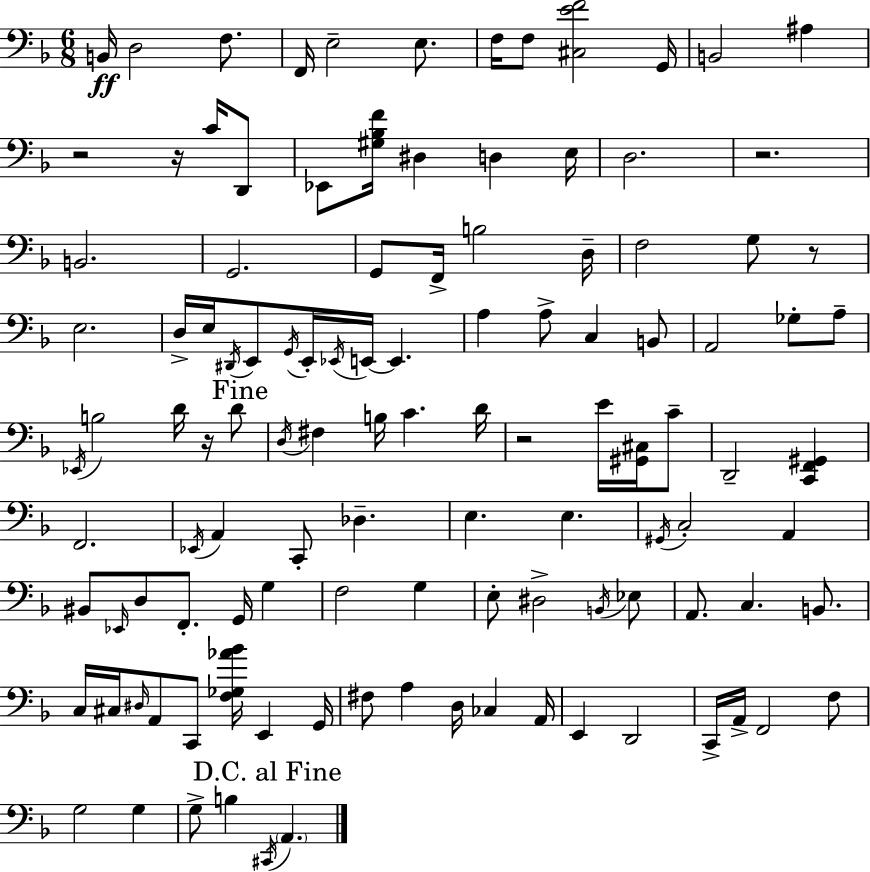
X:1
T:
M:6/8
L:1/8
K:F clef=bass
!ff!=B,,/2 D,4 F,3/2 | F,,/2 !tenuto!E,4 E,3/2 | F,/2 F, [^C,EF]4 G,,/2 | =B,,4 ^A,2 |
z4 z/2 C/2 D,, | _E,, [^G,B,F]/2 ^D,2 =D,2 =E,/2 | D,6 | z6 |
=B,,6 | G,,6 | G,, !accent!F,,/2 =B,4 !tenuto!D,/2 | F,4 G, z |
E,6 | !accent!D,/2 E,/2 {/^D,,/2} E,, {/G,,/2} .E,,/2 {/_E,,/2} =E,,/2- =E,,3 | A,2 !accent!A, C,2 =B,, | A,,4 ._G, !tenuto!A, |
{/_E,,/2} =B,4 D/2 z/2 D "^Fine"| {/D,/2} ^F,2 =B,/2 C3 D/2 | z4 E/2 [^G,,^C,]/2 !tenuto!=C | !tenuto!D,,4 [C,,F,,^G,,]2 |
F,,6 | {/_E,,/2} A,,2 .C,, !tenuto!_D,3 | E,3 E,3 | {/^G,,/2} .C,4 A,,2 |
^B,, {_E,,/2} D, .F,,3/2 G,,/2 G,2 | F,4 G,2 | .E, !accent!^D,4 {/=B,,/2} _E, | A,,3/2 C,3 =B,,3/2 |
C,/2 ^C,/2 {^D,/2} A,, =C,, [F,_G,_AB]/2 E,,2 =G,,/2 | ^F, A,2 D,/2 _C,2 A,,/2 | E,,2 D,,4 | !accent!C,,/2 !accent!A,,/2 F,,4 F, |
G,4 G,2 | !accent!G, =B,2 {/^C,,/2} A,,3 "^D.C. al Fine"|]